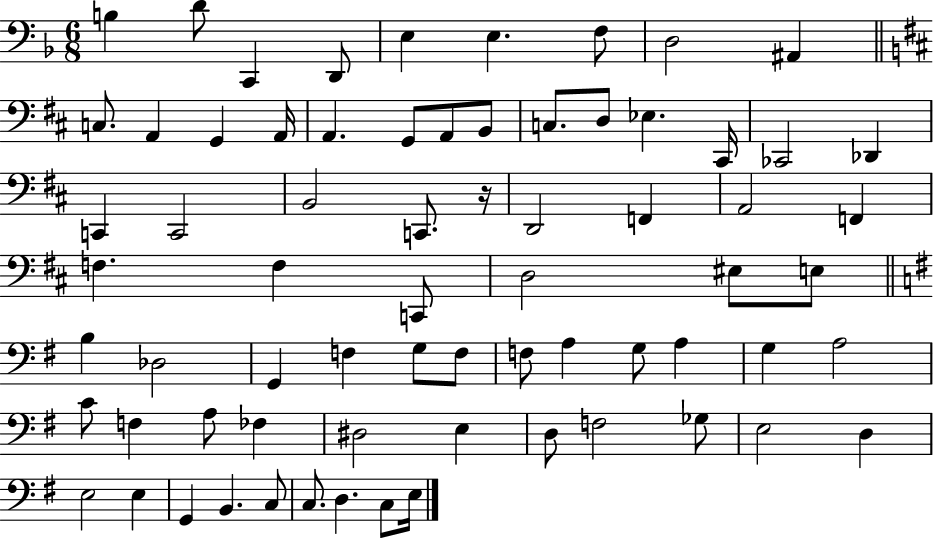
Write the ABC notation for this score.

X:1
T:
M:6/8
L:1/8
K:F clef=bass
=B,2 D C,,2 D,, | E,2 E,3 F, | D,4 ^A,,2 ||
K:D clef=bass
=C,3/2 A,,2 G,,2 A,,/2 | A,,3 G,, A,, B,, | =C,3/2 D, _E,3 ^C,,/2 | _C,,4 _D,,2 |
=C,,2 =C,,4 | B,,4 =C,,3/2 z/2 | D,,4 =F,,2 | A,,4 =F,,2 |
=F,3 =F,2 =C,, | D,4 ^E, =E, ||
K:G clef=bass
B,2 _D,4 | G,,2 =F,2 G, =F, | =F, A,2 G, A,2 | G,2 A,4 |
C =F,2 A, _F,2 | ^D,4 E,2 | D, =F,4 _G, | E,4 D,2 |
E,4 E,2 | G,,2 B,,3 C, | C,3/2 D,3 C, E,/2 |]